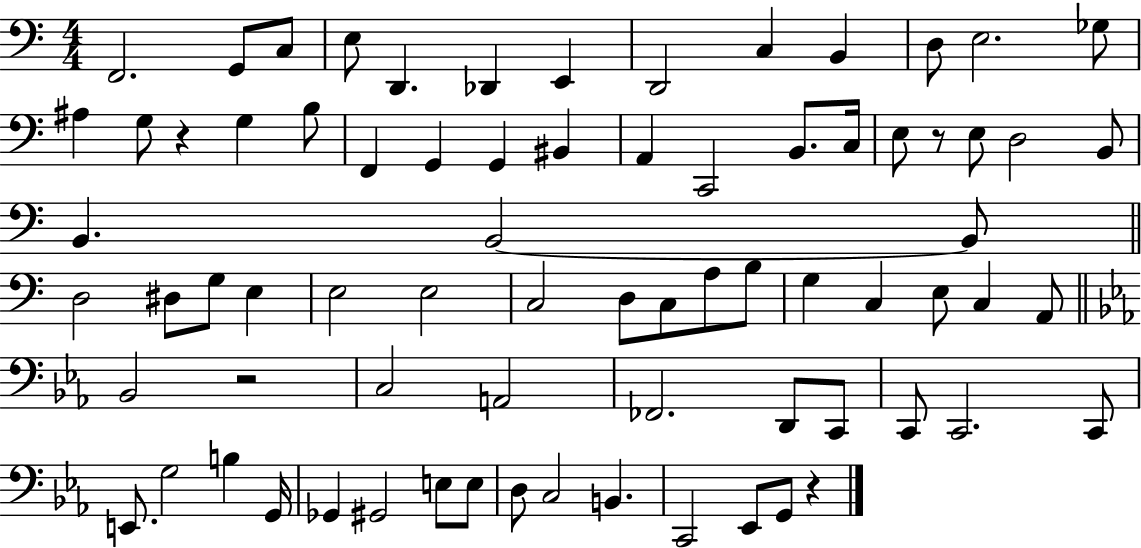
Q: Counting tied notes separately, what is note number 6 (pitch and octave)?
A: Db2